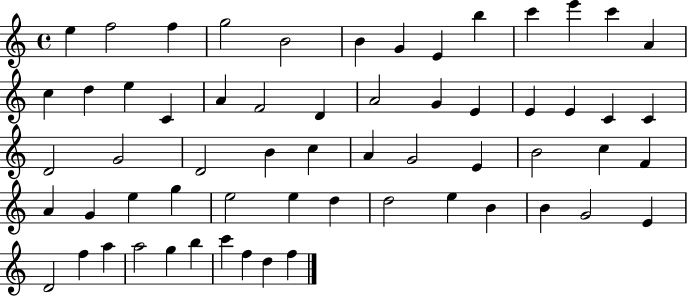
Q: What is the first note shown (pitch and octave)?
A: E5